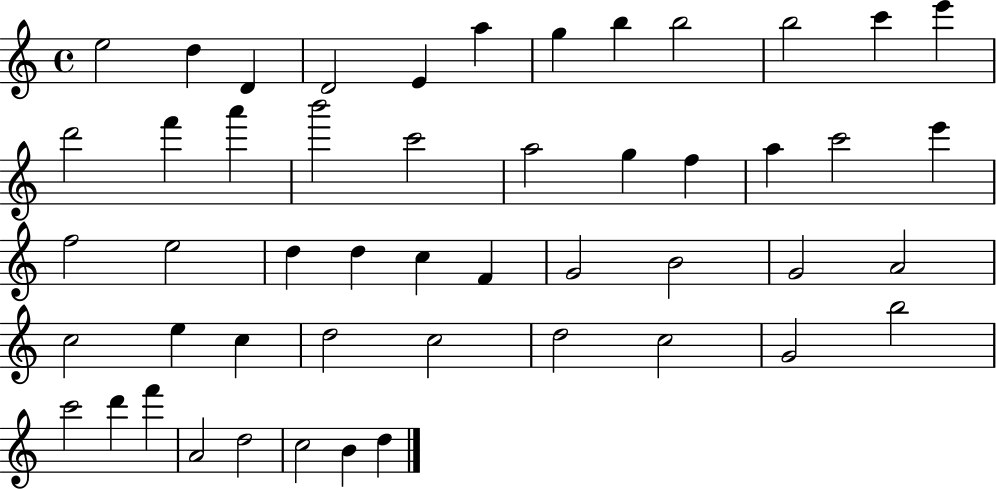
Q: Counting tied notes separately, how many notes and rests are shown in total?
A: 50